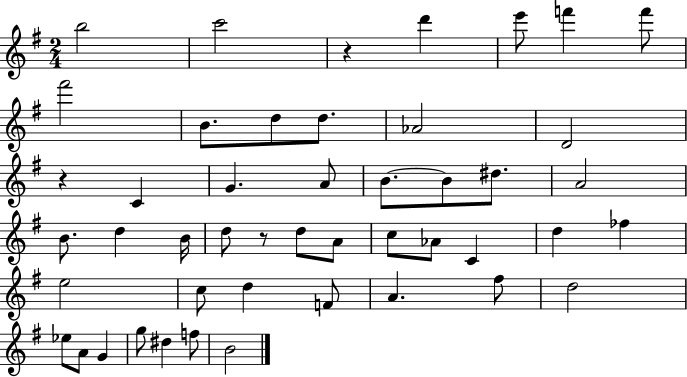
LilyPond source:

{
  \clef treble
  \numericTimeSignature
  \time 2/4
  \key g \major
  b''2 | c'''2 | r4 d'''4 | e'''8 f'''4 f'''8 | \break fis'''2 | b'8. d''8 d''8. | aes'2 | d'2 | \break r4 c'4 | g'4. a'8 | b'8.~ b'8 dis''8. | a'2 | \break b'8. d''4 b'16 | d''8 r8 d''8 a'8 | c''8 aes'8 c'4 | d''4 fes''4 | \break e''2 | c''8 d''4 f'8 | a'4. fis''8 | d''2 | \break ees''8 a'8 g'4 | g''8 dis''4 f''8 | b'2 | \bar "|."
}